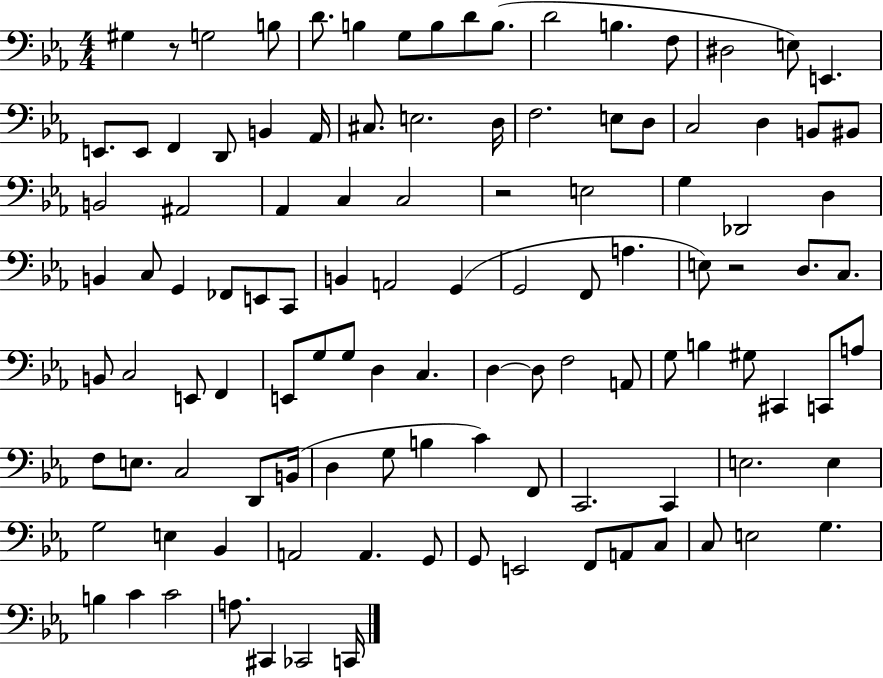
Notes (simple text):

G#3/q R/e G3/h B3/e D4/e. B3/q G3/e B3/e D4/e B3/e. D4/h B3/q. F3/e D#3/h E3/e E2/q. E2/e. E2/e F2/q D2/e B2/q Ab2/s C#3/e. E3/h. D3/s F3/h. E3/e D3/e C3/h D3/q B2/e B#2/e B2/h A#2/h Ab2/q C3/q C3/h R/h E3/h G3/q Db2/h D3/q B2/q C3/e G2/q Fb2/e E2/e C2/e B2/q A2/h G2/q G2/h F2/e A3/q. E3/e R/h D3/e. C3/e. B2/e C3/h E2/e F2/q E2/e G3/e G3/e D3/q C3/q. D3/q D3/e F3/h A2/e G3/e B3/q G#3/e C#2/q C2/e A3/e F3/e E3/e. C3/h D2/e B2/s D3/q G3/e B3/q C4/q F2/e C2/h. C2/q E3/h. E3/q G3/h E3/q Bb2/q A2/h A2/q. G2/e G2/e E2/h F2/e A2/e C3/e C3/e E3/h G3/q. B3/q C4/q C4/h A3/e. C#2/q Cb2/h C2/s